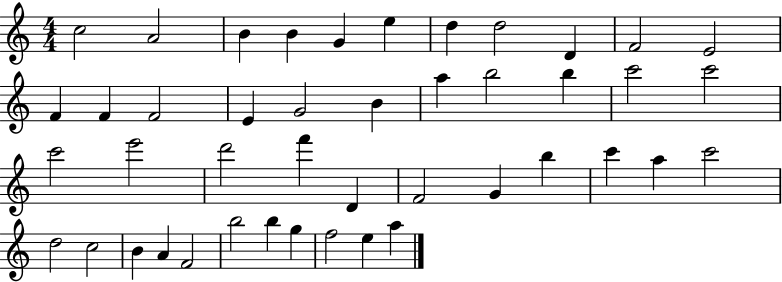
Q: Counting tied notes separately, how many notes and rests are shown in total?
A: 44